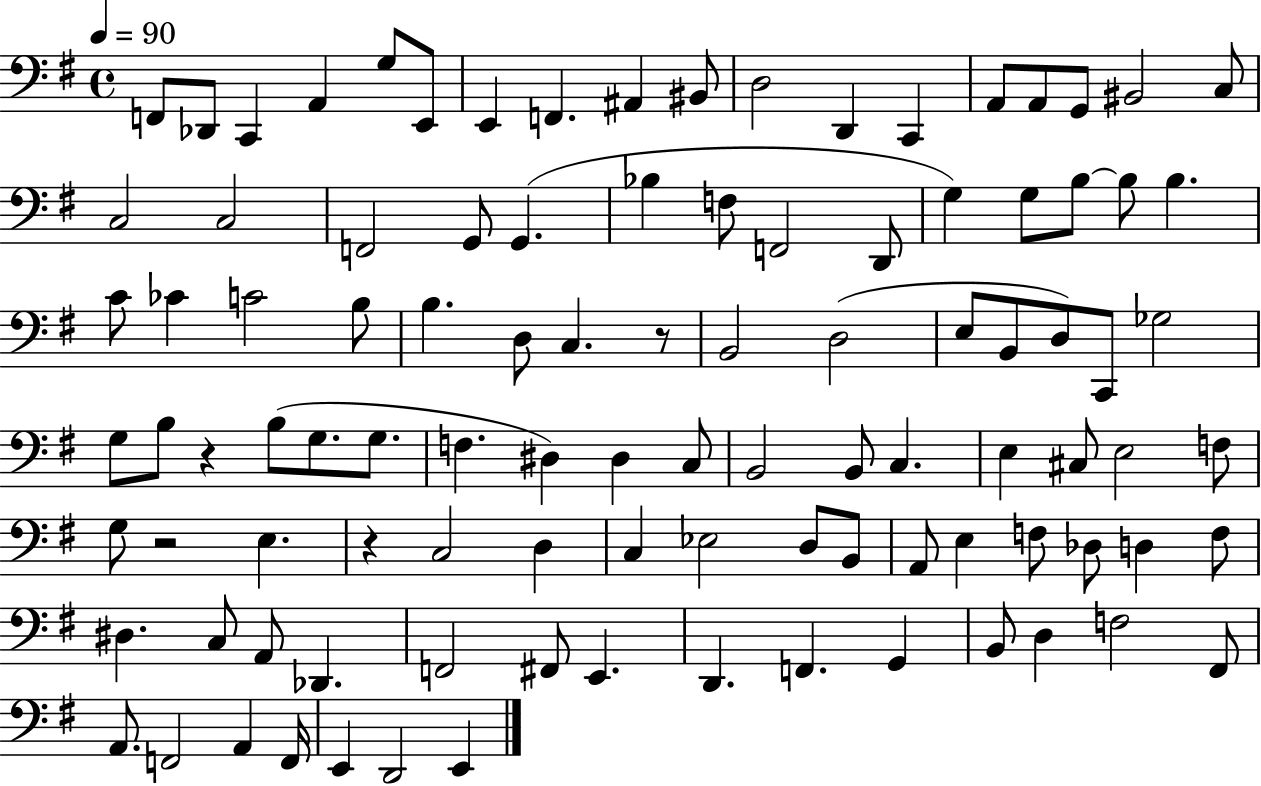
X:1
T:
M:C
L:1/8
Q:1/4=90
K:G clef=bass
=F,, _D,, C,,2 A,,2 G, E,, | E,,2 =F,,3 ^A,,2 ^B,, | D,4 D,,2 C,,2 | A,, A,, G,, ^B,,4 C, |
C,4 C,4 | =F,,4 G,, (G,,3 | _B,2 =F, =F,,4 D,, | G,2) G, B,- B, B,3 |
C _C2 =C4 B, | B,3 D, C,3 z | B,,4 (D,4 | E, B,, D,) C,, _G,4 |
G, B, z2 (B, G,3/2 G,3/2 | =F,3 ^D,2) ^D,2 C, | B,,4 B,, C,3 | E,2 ^C, E,4 =F, |
G, z4 E,3 | z2 C,4 D,2 | C,2 _E,4 D, B,, | A,, E,2 =F, _D, =D,2 =F, |
^D,3 C, A,, _D,,3 | =F,,4 ^F,, E,,3 | D,,3 =F,,3 G,,2 | B,, D,2 =F,4 ^F,, |
A,,3/2 =F,,4 A,,2 =F,,/2 | E,,2 D,,4 E,,2 |]